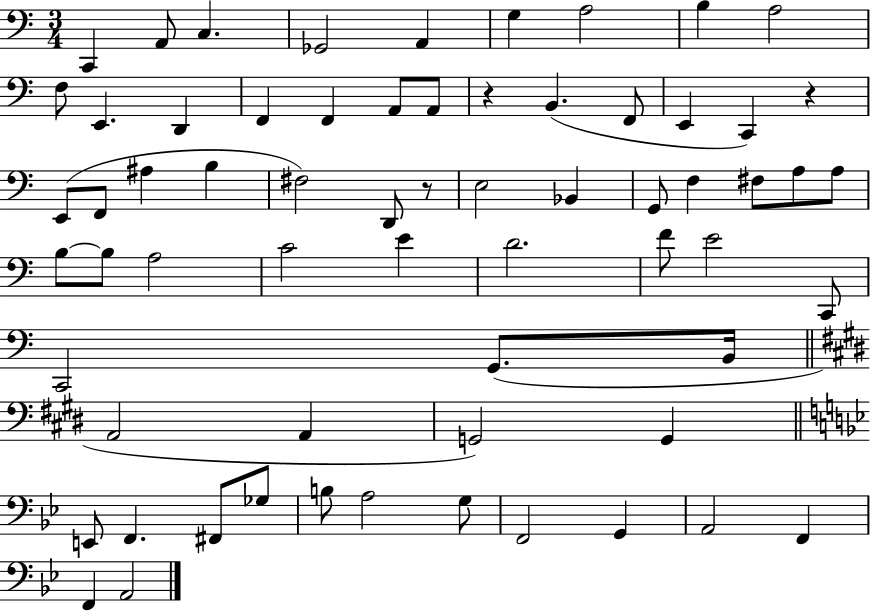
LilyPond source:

{
  \clef bass
  \numericTimeSignature
  \time 3/4
  \key c \major
  c,4 a,8 c4. | ges,2 a,4 | g4 a2 | b4 a2 | \break f8 e,4. d,4 | f,4 f,4 a,8 a,8 | r4 b,4.( f,8 | e,4 c,4) r4 | \break e,8( f,8 ais4 b4 | fis2) d,8 r8 | e2 bes,4 | g,8 f4 fis8 a8 a8 | \break b8~ b8 a2 | c'2 e'4 | d'2. | f'8 e'2 c,8 | \break c,2 g,8.( b,16 | \bar "||" \break \key e \major a,2 a,4 | g,2) g,4 | \bar "||" \break \key bes \major e,8 f,4. fis,8 ges8 | b8 a2 g8 | f,2 g,4 | a,2 f,4 | \break f,4 a,2 | \bar "|."
}